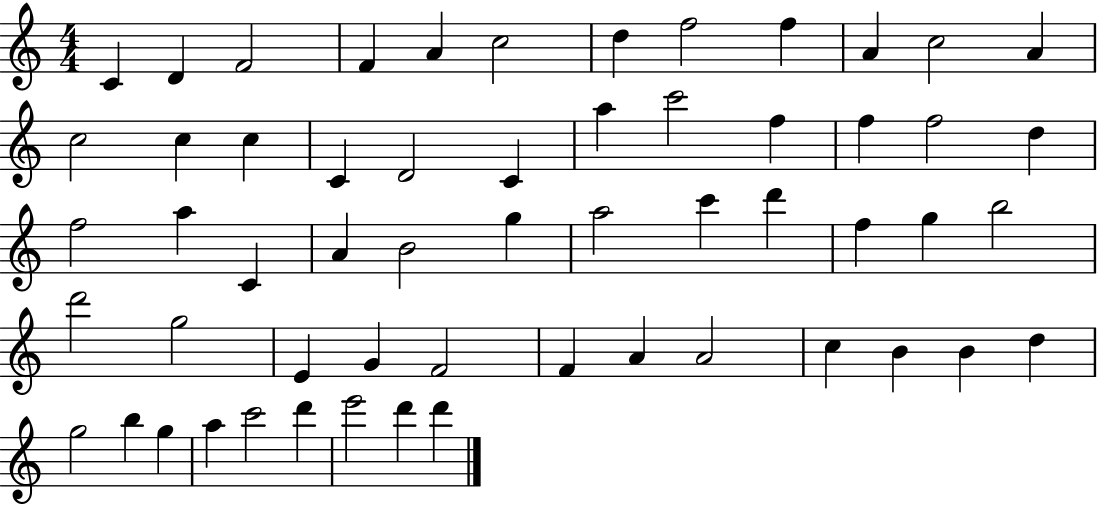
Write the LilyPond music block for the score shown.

{
  \clef treble
  \numericTimeSignature
  \time 4/4
  \key c \major
  c'4 d'4 f'2 | f'4 a'4 c''2 | d''4 f''2 f''4 | a'4 c''2 a'4 | \break c''2 c''4 c''4 | c'4 d'2 c'4 | a''4 c'''2 f''4 | f''4 f''2 d''4 | \break f''2 a''4 c'4 | a'4 b'2 g''4 | a''2 c'''4 d'''4 | f''4 g''4 b''2 | \break d'''2 g''2 | e'4 g'4 f'2 | f'4 a'4 a'2 | c''4 b'4 b'4 d''4 | \break g''2 b''4 g''4 | a''4 c'''2 d'''4 | e'''2 d'''4 d'''4 | \bar "|."
}